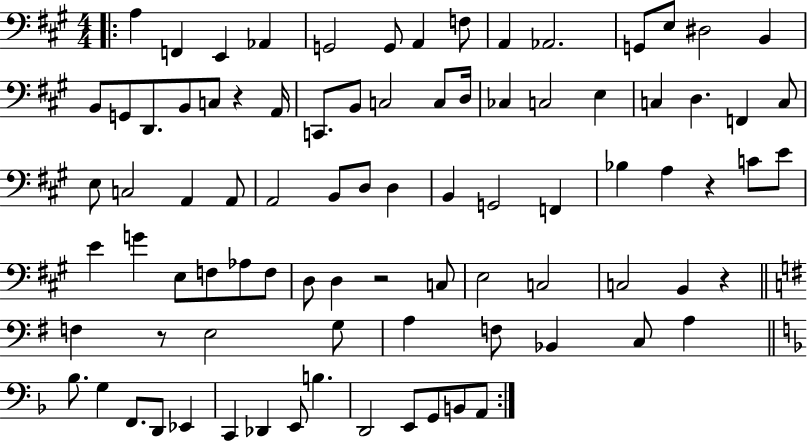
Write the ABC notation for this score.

X:1
T:
M:4/4
L:1/8
K:A clef=bass
|: A,2 =F,,2 E,,2 _A,,2 | =G,,4 =G,, A,,2 =F, | A,,2 _A,,6 | =G,, E, ^D,4 B,,2 |
B,, =G,, D,,3/2 B,, =C, z2 A,,/2 | =C,,3/2 B,, =C,4 =C, D,/2 | _C,2 =C,4 E,2 | =C,2 D,3 =F,,2 =C, |
E, =C,4 A,,2 A,, | A,,4 B,, D, D,2 | B,,2 =G,,4 =F,,2 | _B,2 A,2 z2 =C E |
E2 =G2 E, =F, _A, =F, | D, D,2 z4 =C, | E,4 =C,4 | =C,4 B,,2 z2 ||
K:Em clef=bass
=F,2 z E,4 G, | A,2 =F, _B,,2 C, A,2 ||
K:F clef=bass
B,3/2 G,2 F,,3/2 D,, _E,,2 | C,,2 _D,,2 E,, =B,3 | D,,4 E,, G,, =B,, A,, :|